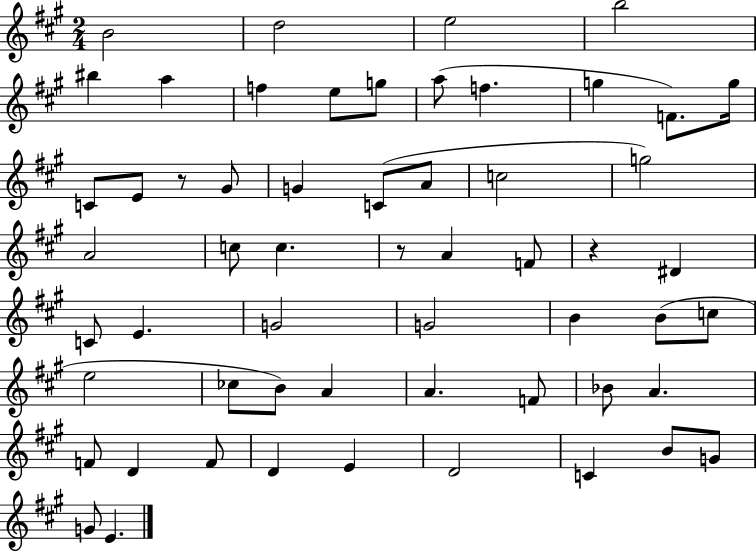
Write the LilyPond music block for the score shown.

{
  \clef treble
  \numericTimeSignature
  \time 2/4
  \key a \major
  b'2 | d''2 | e''2 | b''2 | \break bis''4 a''4 | f''4 e''8 g''8 | a''8( f''4. | g''4 f'8.) g''16 | \break c'8 e'8 r8 gis'8 | g'4 c'8( a'8 | c''2 | g''2) | \break a'2 | c''8 c''4. | r8 a'4 f'8 | r4 dis'4 | \break c'8 e'4. | g'2 | g'2 | b'4 b'8( c''8 | \break e''2 | ces''8 b'8) a'4 | a'4. f'8 | bes'8 a'4. | \break f'8 d'4 f'8 | d'4 e'4 | d'2 | c'4 b'8 g'8 | \break g'8 e'4. | \bar "|."
}